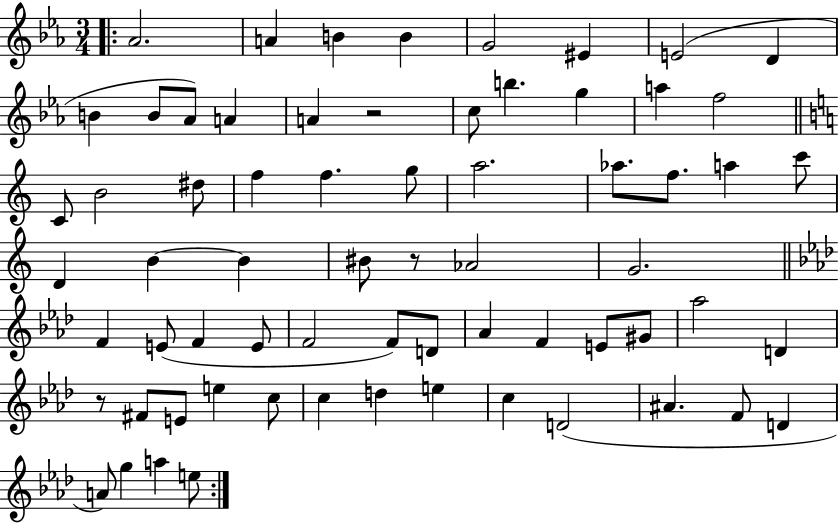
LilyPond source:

{
  \clef treble
  \numericTimeSignature
  \time 3/4
  \key ees \major
  \repeat volta 2 { \bar ".|:" aes'2. | a'4 b'4 b'4 | g'2 eis'4 | e'2( d'4 | \break b'4 b'8 aes'8) a'4 | a'4 r2 | c''8 b''4. g''4 | a''4 f''2 | \break \bar "||" \break \key a \minor c'8 b'2 dis''8 | f''4 f''4. g''8 | a''2. | aes''8. f''8. a''4 c'''8 | \break d'4 b'4~ b'4 | bis'8 r8 aes'2 | g'2. | \bar "||" \break \key f \minor f'4 e'8( f'4 e'8 | f'2 f'8) d'8 | aes'4 f'4 e'8 gis'8 | aes''2 d'4 | \break r8 fis'8 e'8 e''4 c''8 | c''4 d''4 e''4 | c''4 d'2( | ais'4. f'8 d'4 | \break a'8) g''4 a''4 e''8 | }
}